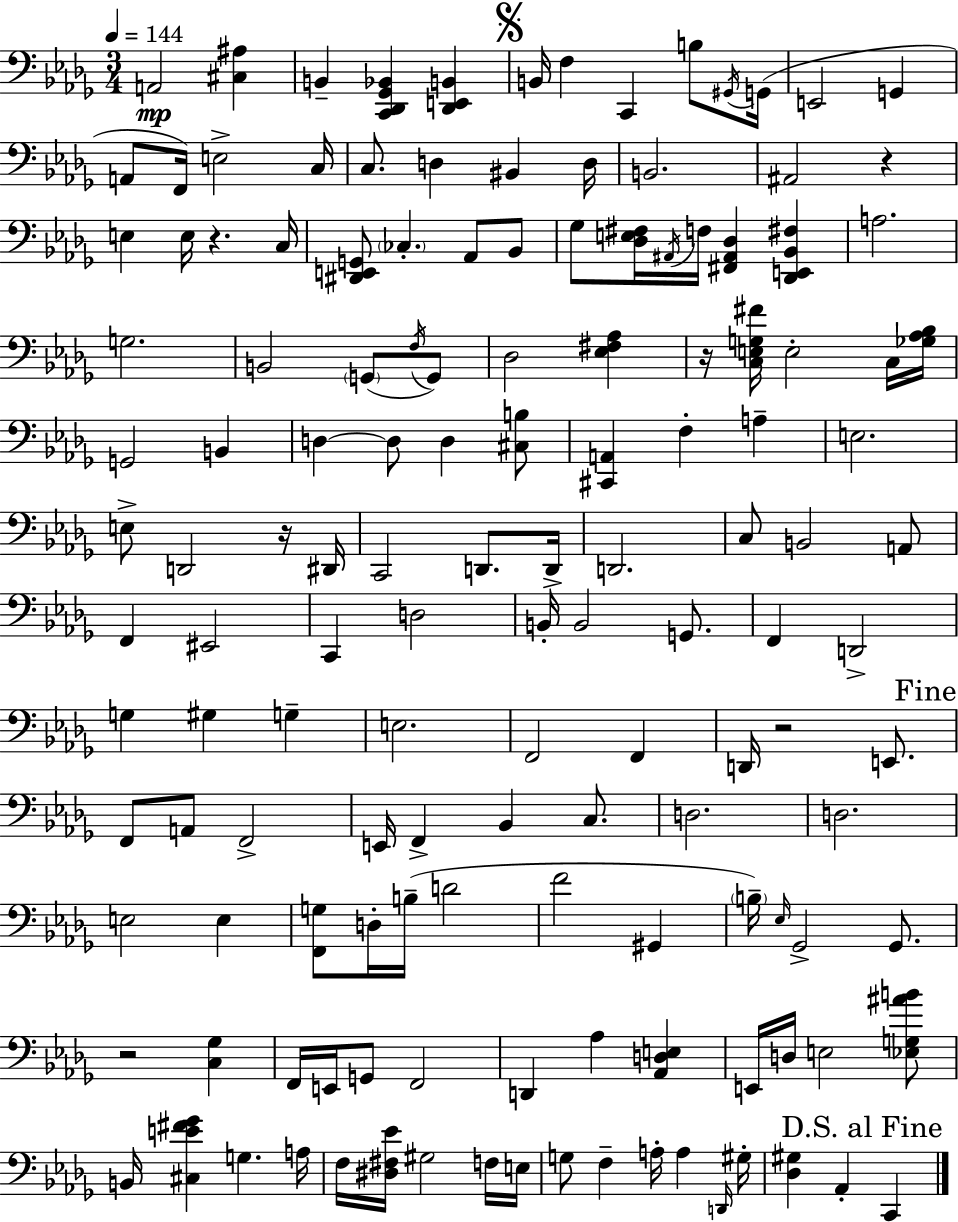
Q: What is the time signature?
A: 3/4